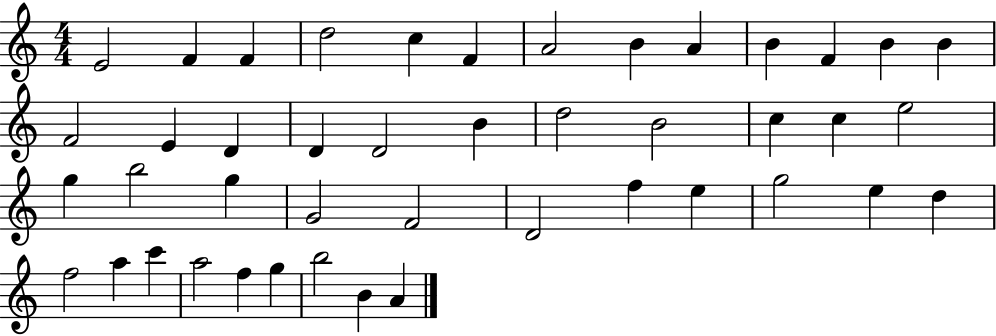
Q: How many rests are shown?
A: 0